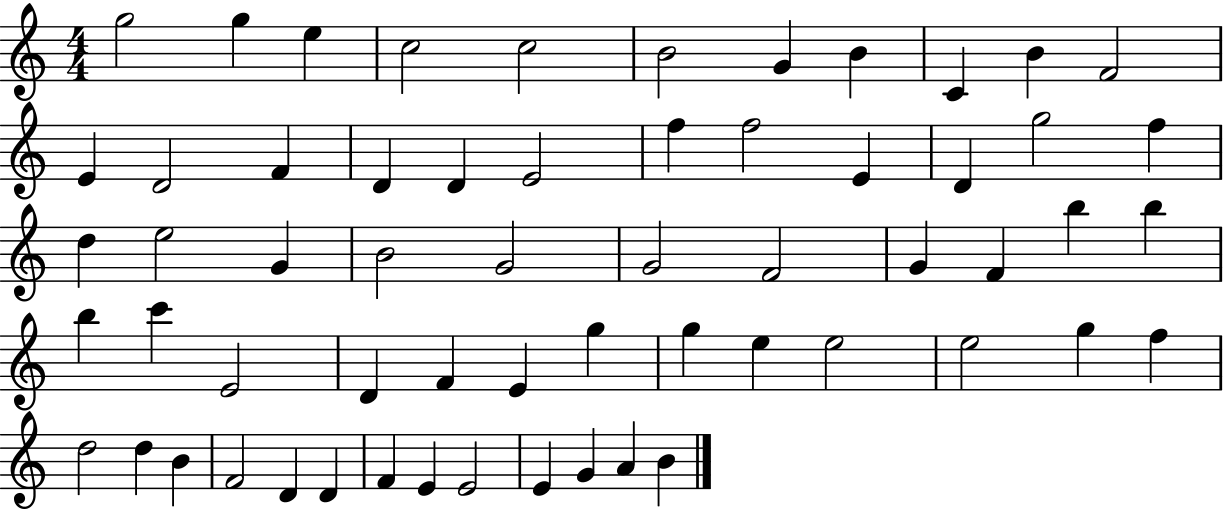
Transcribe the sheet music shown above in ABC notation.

X:1
T:
M:4/4
L:1/8
K:C
g4 g2 e2 | c4 c4 | B4 G2 B2 | C2 B2 F4 |
E2 D4 F2 | D2 D2 E4 | f2 f4 E2 | D2 g4 f2 |
d2 e4 G2 | B4 G4 | G4 F4 | G2 F2 b2 b2 |
b2 c'2 E4 | D2 F2 E2 g2 | g2 e2 e4 | e4 g2 f2 |
d4 d2 B2 | F4 D2 D2 | F2 E2 E4 | E2 G2 A2 B2 |]